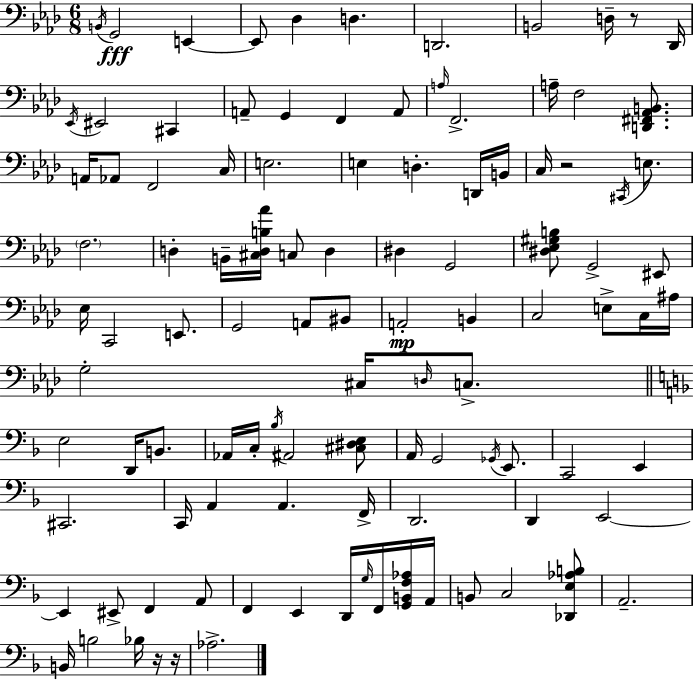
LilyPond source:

{
  \clef bass
  \numericTimeSignature
  \time 6/8
  \key f \minor
  \acciaccatura { b,16 }\fff g,2 e,4~ | e,8 des4 d4. | d,2. | b,2 d16-- r8 des,16 | \break \acciaccatura { ees,16 } eis,2 cis,4 | a,8-- g,4 f,4 a,8 | \grace { a16 } f,2.-> | a16-- f2 <d, fis, aes, b,>8. | \break a,16 aes,8 f,2 c16 | e2. | e4 d4.-. d,16 b,16 | c16 r2 \acciaccatura { cis,16 } e8. | \break \parenthesize f2. | d4-. b,16-- <cis d b aes'>16 c8 d4 | dis4 g,2 | <dis ees gis b>8 g,2-> eis,8 | \break ees16 c,2 e,8. | g,2 a,8 bis,8 | a,2-.\mp b,4 | c2 e8-> c16 ais16 | \break g2-. cis16 \grace { d16 } c8.-> | \bar "||" \break \key f \major e2 d,16 b,8. | aes,16 c16-. \acciaccatura { bes16 } ais,2 <cis dis e>8 | a,16 g,2 \acciaccatura { ges,16 } e,8. | c,2 e,4 | \break cis,2. | c,16 a,4 a,4. f,16-> | d,2. | d,4 e,2~ | \break e,4 eis,8-> f,4 a,8 | f,4 e,4 d,16 \grace { g16 } f,16 <g, b, f aes>16 a,16 | b,8 c2 <des, e aes b>8 | a,2.-- | \break b,16 b2 bes16 r16 r16 | aes2.-> | \bar "|."
}